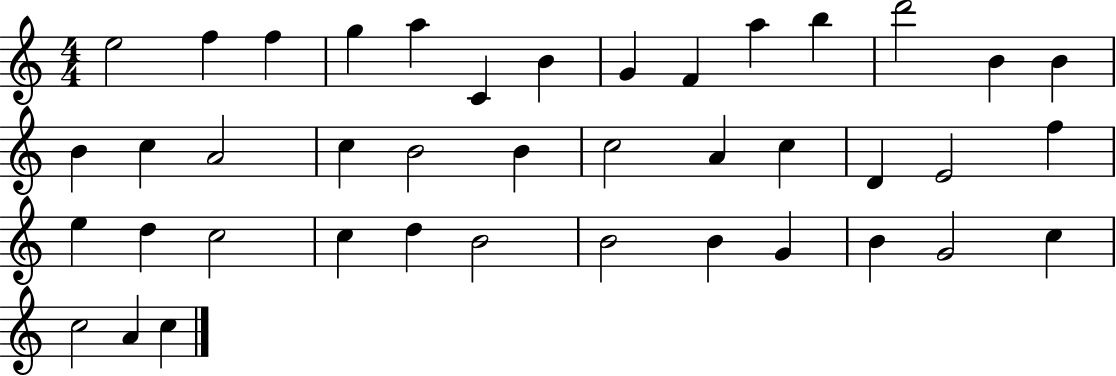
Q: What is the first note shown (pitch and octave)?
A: E5